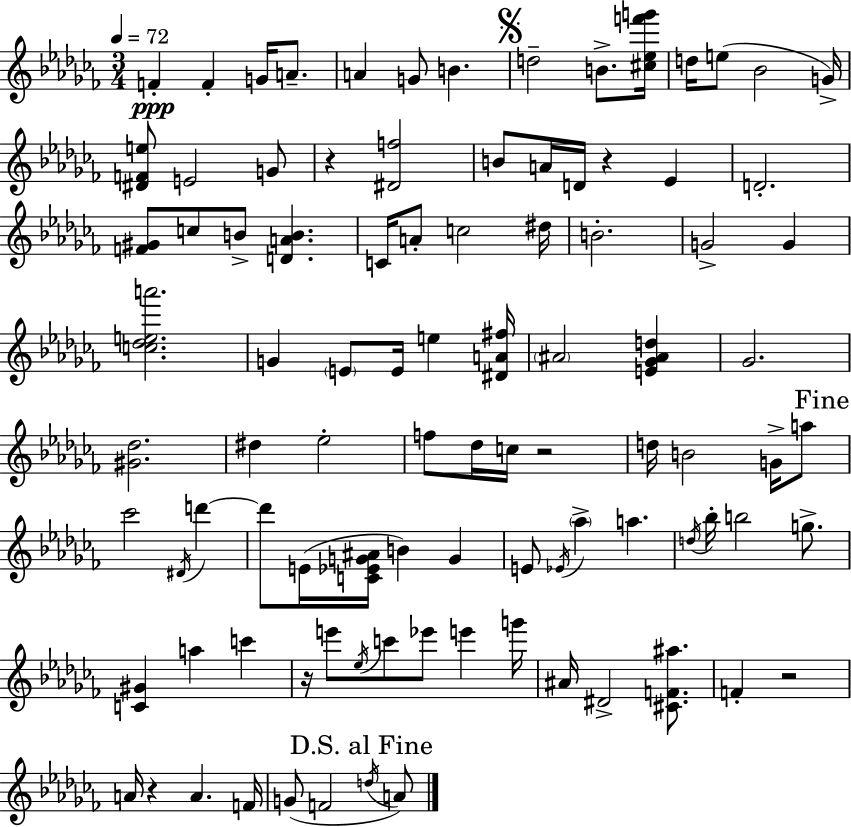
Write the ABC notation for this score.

X:1
T:
M:3/4
L:1/8
Q:1/4=72
K:Abm
!ppp!.=F2 .=F2 =G/2 !tenuto!=A3/2 | =A2 =G =B3 !segno!| !tenuto!=d4 !accent!=B3/2 [^ce=f'=g']/2 | =d/2 (=e B4 !accent!=G/2) |
[^D=F=e] =E4 =G | z2 [^D=f]4 | =B =A/2 =D/2 z2 E2 | .=D6 |
[=F^G] =c !accent!=B [=D=A=B]3 | =C/2 .=A =c4 ^d/2 | .=B6 | !accent!=G4 =G2 |
[=cd=e=a']6 | =G2 =E =E/2 =e2 [^D=A^f]/2 | ^A4 [=EG^A=d]2 | G6 |
[^Gd]6 | ^d2 .e4 | =f d/2 =c/2 z4 | =d/2 =B4 !accent!=G/2 =a "^Fine"|
c'4 {/^D/2} =d'2- | =d' (=E/2 [=C_E=G^A]/2 =B2) =G2 | =E {/_E/2} !accent!a2 =a3 | {/=d/2} .b/2 =b4 !accent!=g3/2 |
[=C^G]2 =a2 =c'2 | z/2 =e' {/_e/2} =c' _e' =e'2 =g'/2 | ^A/2 !accent!^D4 [^C=F^a]3/2 | .=F2 z4 |
=A/2 z2 =A3 =F/2 | (=G =F4 {/=d/2} =A) "^D.S. al Fine"|]